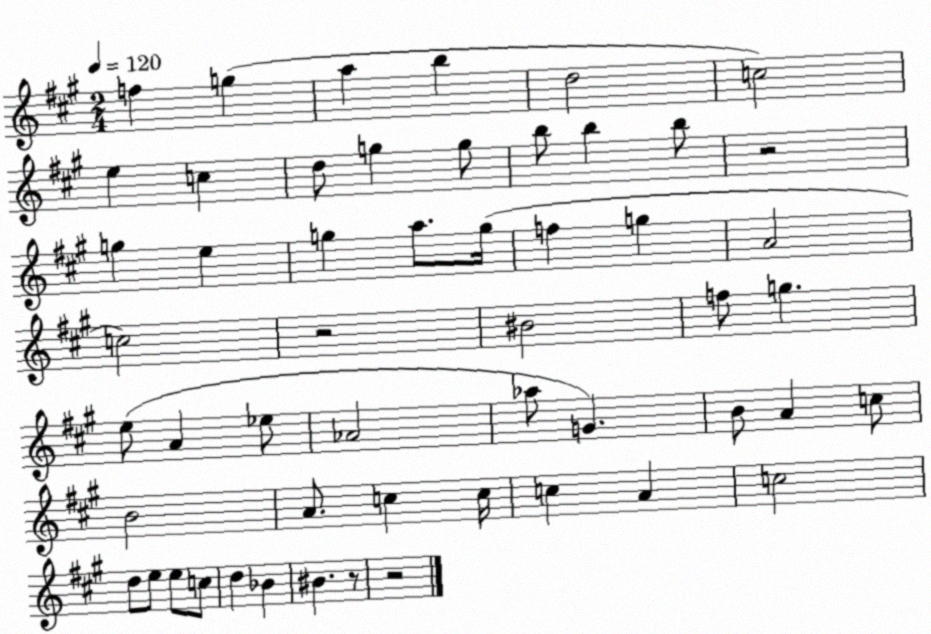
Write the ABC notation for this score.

X:1
T:
M:2/4
L:1/8
Q:1/4=120
K:A
=f2 (=g2 | a2 b2 | d4 | =c4) |
e2 =c2 | d =g2 =g | b b2 b | z4 |
=g2 e2 | =g2 a3/2 (=g/2 | =f2 =g2 | A4 |
=c4) | z4 | ^B4 | =f =g3 |
(e A2 _e | _A4 | _a =G3) | B A2 =c |
B4 | A3/2 =c2 =c/2 | =c2 A2 | =c4 |
d e e =c | d2 _B2 | ^B3 z | z4 |]